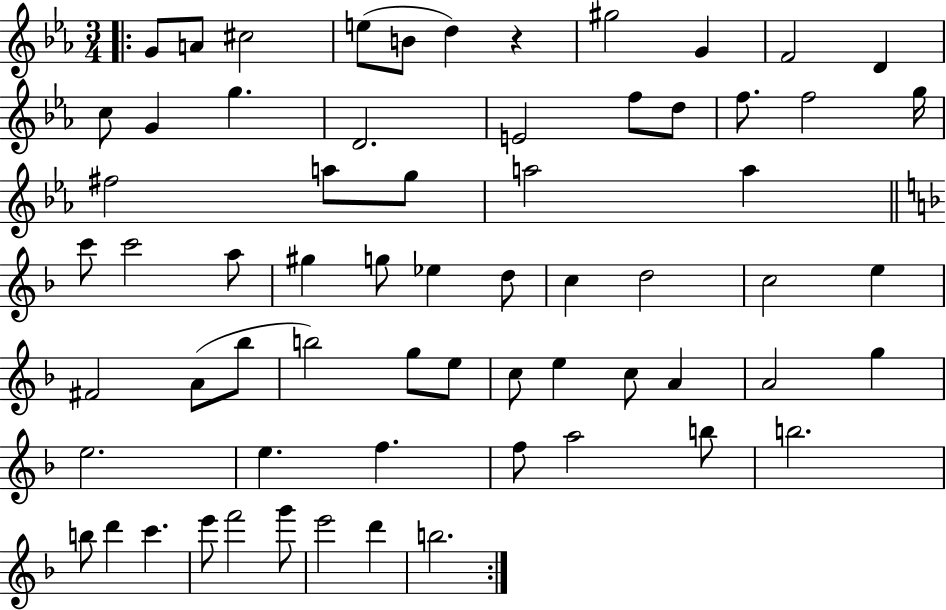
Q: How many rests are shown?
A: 1